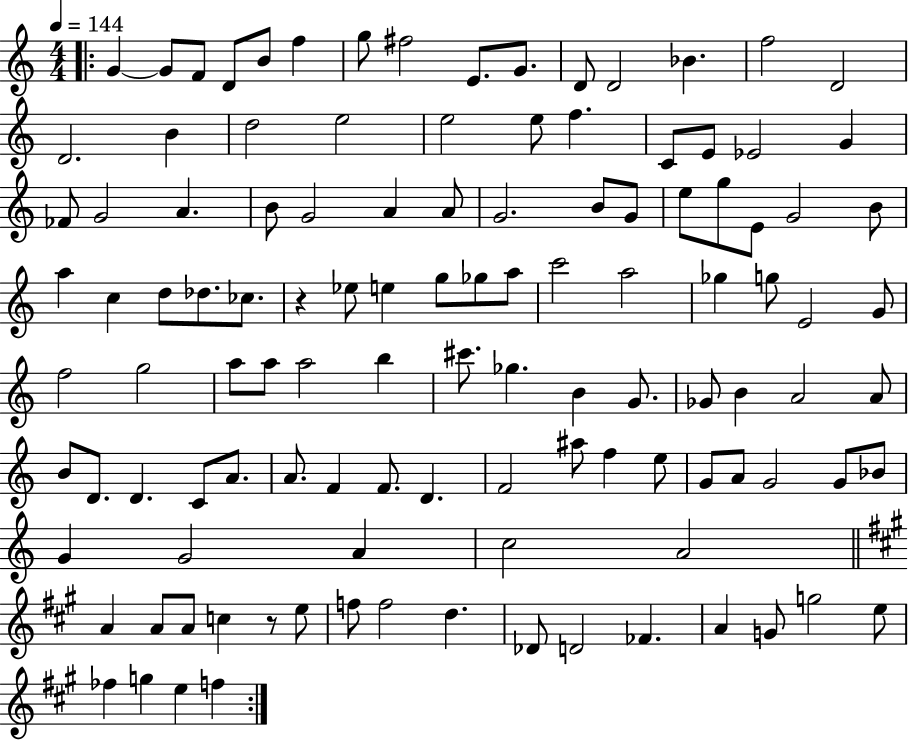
X:1
T:
M:4/4
L:1/8
Q:1/4=144
K:C
|: G2- G F D B f2 | g ^f4 E3/2 G3/2 | D D4 _B3 | f4 D4 |
D6 B2 | d4 e4 | e4 e f3 | C E _E4 G2 |
_F G4 A3 | B G4 A2 A | G6 B G | e g E G4 B |
a2 c2 d _d3/2 _c3/2 | z2 _e =e2 g _g a | c'4 a4 | _g2 =g E4 =G |
f4 g4 | a a a4 b2 | ^c'3/2 _g3 B2 =G3/2 | _G B2 A4 A |
B D3/2 D3 C A3/2 | A3/2 F2 F3/2 D3 | F4 ^a f2 e | G A G4 G _B |
G2 G4 A2 | c4 A4 ||
K:A
A2 A A =c2 z e | =f =f4 d3 | _D =D4 _F3 | A2 =G =g4 e |
_f2 =g2 e2 =f2 :|